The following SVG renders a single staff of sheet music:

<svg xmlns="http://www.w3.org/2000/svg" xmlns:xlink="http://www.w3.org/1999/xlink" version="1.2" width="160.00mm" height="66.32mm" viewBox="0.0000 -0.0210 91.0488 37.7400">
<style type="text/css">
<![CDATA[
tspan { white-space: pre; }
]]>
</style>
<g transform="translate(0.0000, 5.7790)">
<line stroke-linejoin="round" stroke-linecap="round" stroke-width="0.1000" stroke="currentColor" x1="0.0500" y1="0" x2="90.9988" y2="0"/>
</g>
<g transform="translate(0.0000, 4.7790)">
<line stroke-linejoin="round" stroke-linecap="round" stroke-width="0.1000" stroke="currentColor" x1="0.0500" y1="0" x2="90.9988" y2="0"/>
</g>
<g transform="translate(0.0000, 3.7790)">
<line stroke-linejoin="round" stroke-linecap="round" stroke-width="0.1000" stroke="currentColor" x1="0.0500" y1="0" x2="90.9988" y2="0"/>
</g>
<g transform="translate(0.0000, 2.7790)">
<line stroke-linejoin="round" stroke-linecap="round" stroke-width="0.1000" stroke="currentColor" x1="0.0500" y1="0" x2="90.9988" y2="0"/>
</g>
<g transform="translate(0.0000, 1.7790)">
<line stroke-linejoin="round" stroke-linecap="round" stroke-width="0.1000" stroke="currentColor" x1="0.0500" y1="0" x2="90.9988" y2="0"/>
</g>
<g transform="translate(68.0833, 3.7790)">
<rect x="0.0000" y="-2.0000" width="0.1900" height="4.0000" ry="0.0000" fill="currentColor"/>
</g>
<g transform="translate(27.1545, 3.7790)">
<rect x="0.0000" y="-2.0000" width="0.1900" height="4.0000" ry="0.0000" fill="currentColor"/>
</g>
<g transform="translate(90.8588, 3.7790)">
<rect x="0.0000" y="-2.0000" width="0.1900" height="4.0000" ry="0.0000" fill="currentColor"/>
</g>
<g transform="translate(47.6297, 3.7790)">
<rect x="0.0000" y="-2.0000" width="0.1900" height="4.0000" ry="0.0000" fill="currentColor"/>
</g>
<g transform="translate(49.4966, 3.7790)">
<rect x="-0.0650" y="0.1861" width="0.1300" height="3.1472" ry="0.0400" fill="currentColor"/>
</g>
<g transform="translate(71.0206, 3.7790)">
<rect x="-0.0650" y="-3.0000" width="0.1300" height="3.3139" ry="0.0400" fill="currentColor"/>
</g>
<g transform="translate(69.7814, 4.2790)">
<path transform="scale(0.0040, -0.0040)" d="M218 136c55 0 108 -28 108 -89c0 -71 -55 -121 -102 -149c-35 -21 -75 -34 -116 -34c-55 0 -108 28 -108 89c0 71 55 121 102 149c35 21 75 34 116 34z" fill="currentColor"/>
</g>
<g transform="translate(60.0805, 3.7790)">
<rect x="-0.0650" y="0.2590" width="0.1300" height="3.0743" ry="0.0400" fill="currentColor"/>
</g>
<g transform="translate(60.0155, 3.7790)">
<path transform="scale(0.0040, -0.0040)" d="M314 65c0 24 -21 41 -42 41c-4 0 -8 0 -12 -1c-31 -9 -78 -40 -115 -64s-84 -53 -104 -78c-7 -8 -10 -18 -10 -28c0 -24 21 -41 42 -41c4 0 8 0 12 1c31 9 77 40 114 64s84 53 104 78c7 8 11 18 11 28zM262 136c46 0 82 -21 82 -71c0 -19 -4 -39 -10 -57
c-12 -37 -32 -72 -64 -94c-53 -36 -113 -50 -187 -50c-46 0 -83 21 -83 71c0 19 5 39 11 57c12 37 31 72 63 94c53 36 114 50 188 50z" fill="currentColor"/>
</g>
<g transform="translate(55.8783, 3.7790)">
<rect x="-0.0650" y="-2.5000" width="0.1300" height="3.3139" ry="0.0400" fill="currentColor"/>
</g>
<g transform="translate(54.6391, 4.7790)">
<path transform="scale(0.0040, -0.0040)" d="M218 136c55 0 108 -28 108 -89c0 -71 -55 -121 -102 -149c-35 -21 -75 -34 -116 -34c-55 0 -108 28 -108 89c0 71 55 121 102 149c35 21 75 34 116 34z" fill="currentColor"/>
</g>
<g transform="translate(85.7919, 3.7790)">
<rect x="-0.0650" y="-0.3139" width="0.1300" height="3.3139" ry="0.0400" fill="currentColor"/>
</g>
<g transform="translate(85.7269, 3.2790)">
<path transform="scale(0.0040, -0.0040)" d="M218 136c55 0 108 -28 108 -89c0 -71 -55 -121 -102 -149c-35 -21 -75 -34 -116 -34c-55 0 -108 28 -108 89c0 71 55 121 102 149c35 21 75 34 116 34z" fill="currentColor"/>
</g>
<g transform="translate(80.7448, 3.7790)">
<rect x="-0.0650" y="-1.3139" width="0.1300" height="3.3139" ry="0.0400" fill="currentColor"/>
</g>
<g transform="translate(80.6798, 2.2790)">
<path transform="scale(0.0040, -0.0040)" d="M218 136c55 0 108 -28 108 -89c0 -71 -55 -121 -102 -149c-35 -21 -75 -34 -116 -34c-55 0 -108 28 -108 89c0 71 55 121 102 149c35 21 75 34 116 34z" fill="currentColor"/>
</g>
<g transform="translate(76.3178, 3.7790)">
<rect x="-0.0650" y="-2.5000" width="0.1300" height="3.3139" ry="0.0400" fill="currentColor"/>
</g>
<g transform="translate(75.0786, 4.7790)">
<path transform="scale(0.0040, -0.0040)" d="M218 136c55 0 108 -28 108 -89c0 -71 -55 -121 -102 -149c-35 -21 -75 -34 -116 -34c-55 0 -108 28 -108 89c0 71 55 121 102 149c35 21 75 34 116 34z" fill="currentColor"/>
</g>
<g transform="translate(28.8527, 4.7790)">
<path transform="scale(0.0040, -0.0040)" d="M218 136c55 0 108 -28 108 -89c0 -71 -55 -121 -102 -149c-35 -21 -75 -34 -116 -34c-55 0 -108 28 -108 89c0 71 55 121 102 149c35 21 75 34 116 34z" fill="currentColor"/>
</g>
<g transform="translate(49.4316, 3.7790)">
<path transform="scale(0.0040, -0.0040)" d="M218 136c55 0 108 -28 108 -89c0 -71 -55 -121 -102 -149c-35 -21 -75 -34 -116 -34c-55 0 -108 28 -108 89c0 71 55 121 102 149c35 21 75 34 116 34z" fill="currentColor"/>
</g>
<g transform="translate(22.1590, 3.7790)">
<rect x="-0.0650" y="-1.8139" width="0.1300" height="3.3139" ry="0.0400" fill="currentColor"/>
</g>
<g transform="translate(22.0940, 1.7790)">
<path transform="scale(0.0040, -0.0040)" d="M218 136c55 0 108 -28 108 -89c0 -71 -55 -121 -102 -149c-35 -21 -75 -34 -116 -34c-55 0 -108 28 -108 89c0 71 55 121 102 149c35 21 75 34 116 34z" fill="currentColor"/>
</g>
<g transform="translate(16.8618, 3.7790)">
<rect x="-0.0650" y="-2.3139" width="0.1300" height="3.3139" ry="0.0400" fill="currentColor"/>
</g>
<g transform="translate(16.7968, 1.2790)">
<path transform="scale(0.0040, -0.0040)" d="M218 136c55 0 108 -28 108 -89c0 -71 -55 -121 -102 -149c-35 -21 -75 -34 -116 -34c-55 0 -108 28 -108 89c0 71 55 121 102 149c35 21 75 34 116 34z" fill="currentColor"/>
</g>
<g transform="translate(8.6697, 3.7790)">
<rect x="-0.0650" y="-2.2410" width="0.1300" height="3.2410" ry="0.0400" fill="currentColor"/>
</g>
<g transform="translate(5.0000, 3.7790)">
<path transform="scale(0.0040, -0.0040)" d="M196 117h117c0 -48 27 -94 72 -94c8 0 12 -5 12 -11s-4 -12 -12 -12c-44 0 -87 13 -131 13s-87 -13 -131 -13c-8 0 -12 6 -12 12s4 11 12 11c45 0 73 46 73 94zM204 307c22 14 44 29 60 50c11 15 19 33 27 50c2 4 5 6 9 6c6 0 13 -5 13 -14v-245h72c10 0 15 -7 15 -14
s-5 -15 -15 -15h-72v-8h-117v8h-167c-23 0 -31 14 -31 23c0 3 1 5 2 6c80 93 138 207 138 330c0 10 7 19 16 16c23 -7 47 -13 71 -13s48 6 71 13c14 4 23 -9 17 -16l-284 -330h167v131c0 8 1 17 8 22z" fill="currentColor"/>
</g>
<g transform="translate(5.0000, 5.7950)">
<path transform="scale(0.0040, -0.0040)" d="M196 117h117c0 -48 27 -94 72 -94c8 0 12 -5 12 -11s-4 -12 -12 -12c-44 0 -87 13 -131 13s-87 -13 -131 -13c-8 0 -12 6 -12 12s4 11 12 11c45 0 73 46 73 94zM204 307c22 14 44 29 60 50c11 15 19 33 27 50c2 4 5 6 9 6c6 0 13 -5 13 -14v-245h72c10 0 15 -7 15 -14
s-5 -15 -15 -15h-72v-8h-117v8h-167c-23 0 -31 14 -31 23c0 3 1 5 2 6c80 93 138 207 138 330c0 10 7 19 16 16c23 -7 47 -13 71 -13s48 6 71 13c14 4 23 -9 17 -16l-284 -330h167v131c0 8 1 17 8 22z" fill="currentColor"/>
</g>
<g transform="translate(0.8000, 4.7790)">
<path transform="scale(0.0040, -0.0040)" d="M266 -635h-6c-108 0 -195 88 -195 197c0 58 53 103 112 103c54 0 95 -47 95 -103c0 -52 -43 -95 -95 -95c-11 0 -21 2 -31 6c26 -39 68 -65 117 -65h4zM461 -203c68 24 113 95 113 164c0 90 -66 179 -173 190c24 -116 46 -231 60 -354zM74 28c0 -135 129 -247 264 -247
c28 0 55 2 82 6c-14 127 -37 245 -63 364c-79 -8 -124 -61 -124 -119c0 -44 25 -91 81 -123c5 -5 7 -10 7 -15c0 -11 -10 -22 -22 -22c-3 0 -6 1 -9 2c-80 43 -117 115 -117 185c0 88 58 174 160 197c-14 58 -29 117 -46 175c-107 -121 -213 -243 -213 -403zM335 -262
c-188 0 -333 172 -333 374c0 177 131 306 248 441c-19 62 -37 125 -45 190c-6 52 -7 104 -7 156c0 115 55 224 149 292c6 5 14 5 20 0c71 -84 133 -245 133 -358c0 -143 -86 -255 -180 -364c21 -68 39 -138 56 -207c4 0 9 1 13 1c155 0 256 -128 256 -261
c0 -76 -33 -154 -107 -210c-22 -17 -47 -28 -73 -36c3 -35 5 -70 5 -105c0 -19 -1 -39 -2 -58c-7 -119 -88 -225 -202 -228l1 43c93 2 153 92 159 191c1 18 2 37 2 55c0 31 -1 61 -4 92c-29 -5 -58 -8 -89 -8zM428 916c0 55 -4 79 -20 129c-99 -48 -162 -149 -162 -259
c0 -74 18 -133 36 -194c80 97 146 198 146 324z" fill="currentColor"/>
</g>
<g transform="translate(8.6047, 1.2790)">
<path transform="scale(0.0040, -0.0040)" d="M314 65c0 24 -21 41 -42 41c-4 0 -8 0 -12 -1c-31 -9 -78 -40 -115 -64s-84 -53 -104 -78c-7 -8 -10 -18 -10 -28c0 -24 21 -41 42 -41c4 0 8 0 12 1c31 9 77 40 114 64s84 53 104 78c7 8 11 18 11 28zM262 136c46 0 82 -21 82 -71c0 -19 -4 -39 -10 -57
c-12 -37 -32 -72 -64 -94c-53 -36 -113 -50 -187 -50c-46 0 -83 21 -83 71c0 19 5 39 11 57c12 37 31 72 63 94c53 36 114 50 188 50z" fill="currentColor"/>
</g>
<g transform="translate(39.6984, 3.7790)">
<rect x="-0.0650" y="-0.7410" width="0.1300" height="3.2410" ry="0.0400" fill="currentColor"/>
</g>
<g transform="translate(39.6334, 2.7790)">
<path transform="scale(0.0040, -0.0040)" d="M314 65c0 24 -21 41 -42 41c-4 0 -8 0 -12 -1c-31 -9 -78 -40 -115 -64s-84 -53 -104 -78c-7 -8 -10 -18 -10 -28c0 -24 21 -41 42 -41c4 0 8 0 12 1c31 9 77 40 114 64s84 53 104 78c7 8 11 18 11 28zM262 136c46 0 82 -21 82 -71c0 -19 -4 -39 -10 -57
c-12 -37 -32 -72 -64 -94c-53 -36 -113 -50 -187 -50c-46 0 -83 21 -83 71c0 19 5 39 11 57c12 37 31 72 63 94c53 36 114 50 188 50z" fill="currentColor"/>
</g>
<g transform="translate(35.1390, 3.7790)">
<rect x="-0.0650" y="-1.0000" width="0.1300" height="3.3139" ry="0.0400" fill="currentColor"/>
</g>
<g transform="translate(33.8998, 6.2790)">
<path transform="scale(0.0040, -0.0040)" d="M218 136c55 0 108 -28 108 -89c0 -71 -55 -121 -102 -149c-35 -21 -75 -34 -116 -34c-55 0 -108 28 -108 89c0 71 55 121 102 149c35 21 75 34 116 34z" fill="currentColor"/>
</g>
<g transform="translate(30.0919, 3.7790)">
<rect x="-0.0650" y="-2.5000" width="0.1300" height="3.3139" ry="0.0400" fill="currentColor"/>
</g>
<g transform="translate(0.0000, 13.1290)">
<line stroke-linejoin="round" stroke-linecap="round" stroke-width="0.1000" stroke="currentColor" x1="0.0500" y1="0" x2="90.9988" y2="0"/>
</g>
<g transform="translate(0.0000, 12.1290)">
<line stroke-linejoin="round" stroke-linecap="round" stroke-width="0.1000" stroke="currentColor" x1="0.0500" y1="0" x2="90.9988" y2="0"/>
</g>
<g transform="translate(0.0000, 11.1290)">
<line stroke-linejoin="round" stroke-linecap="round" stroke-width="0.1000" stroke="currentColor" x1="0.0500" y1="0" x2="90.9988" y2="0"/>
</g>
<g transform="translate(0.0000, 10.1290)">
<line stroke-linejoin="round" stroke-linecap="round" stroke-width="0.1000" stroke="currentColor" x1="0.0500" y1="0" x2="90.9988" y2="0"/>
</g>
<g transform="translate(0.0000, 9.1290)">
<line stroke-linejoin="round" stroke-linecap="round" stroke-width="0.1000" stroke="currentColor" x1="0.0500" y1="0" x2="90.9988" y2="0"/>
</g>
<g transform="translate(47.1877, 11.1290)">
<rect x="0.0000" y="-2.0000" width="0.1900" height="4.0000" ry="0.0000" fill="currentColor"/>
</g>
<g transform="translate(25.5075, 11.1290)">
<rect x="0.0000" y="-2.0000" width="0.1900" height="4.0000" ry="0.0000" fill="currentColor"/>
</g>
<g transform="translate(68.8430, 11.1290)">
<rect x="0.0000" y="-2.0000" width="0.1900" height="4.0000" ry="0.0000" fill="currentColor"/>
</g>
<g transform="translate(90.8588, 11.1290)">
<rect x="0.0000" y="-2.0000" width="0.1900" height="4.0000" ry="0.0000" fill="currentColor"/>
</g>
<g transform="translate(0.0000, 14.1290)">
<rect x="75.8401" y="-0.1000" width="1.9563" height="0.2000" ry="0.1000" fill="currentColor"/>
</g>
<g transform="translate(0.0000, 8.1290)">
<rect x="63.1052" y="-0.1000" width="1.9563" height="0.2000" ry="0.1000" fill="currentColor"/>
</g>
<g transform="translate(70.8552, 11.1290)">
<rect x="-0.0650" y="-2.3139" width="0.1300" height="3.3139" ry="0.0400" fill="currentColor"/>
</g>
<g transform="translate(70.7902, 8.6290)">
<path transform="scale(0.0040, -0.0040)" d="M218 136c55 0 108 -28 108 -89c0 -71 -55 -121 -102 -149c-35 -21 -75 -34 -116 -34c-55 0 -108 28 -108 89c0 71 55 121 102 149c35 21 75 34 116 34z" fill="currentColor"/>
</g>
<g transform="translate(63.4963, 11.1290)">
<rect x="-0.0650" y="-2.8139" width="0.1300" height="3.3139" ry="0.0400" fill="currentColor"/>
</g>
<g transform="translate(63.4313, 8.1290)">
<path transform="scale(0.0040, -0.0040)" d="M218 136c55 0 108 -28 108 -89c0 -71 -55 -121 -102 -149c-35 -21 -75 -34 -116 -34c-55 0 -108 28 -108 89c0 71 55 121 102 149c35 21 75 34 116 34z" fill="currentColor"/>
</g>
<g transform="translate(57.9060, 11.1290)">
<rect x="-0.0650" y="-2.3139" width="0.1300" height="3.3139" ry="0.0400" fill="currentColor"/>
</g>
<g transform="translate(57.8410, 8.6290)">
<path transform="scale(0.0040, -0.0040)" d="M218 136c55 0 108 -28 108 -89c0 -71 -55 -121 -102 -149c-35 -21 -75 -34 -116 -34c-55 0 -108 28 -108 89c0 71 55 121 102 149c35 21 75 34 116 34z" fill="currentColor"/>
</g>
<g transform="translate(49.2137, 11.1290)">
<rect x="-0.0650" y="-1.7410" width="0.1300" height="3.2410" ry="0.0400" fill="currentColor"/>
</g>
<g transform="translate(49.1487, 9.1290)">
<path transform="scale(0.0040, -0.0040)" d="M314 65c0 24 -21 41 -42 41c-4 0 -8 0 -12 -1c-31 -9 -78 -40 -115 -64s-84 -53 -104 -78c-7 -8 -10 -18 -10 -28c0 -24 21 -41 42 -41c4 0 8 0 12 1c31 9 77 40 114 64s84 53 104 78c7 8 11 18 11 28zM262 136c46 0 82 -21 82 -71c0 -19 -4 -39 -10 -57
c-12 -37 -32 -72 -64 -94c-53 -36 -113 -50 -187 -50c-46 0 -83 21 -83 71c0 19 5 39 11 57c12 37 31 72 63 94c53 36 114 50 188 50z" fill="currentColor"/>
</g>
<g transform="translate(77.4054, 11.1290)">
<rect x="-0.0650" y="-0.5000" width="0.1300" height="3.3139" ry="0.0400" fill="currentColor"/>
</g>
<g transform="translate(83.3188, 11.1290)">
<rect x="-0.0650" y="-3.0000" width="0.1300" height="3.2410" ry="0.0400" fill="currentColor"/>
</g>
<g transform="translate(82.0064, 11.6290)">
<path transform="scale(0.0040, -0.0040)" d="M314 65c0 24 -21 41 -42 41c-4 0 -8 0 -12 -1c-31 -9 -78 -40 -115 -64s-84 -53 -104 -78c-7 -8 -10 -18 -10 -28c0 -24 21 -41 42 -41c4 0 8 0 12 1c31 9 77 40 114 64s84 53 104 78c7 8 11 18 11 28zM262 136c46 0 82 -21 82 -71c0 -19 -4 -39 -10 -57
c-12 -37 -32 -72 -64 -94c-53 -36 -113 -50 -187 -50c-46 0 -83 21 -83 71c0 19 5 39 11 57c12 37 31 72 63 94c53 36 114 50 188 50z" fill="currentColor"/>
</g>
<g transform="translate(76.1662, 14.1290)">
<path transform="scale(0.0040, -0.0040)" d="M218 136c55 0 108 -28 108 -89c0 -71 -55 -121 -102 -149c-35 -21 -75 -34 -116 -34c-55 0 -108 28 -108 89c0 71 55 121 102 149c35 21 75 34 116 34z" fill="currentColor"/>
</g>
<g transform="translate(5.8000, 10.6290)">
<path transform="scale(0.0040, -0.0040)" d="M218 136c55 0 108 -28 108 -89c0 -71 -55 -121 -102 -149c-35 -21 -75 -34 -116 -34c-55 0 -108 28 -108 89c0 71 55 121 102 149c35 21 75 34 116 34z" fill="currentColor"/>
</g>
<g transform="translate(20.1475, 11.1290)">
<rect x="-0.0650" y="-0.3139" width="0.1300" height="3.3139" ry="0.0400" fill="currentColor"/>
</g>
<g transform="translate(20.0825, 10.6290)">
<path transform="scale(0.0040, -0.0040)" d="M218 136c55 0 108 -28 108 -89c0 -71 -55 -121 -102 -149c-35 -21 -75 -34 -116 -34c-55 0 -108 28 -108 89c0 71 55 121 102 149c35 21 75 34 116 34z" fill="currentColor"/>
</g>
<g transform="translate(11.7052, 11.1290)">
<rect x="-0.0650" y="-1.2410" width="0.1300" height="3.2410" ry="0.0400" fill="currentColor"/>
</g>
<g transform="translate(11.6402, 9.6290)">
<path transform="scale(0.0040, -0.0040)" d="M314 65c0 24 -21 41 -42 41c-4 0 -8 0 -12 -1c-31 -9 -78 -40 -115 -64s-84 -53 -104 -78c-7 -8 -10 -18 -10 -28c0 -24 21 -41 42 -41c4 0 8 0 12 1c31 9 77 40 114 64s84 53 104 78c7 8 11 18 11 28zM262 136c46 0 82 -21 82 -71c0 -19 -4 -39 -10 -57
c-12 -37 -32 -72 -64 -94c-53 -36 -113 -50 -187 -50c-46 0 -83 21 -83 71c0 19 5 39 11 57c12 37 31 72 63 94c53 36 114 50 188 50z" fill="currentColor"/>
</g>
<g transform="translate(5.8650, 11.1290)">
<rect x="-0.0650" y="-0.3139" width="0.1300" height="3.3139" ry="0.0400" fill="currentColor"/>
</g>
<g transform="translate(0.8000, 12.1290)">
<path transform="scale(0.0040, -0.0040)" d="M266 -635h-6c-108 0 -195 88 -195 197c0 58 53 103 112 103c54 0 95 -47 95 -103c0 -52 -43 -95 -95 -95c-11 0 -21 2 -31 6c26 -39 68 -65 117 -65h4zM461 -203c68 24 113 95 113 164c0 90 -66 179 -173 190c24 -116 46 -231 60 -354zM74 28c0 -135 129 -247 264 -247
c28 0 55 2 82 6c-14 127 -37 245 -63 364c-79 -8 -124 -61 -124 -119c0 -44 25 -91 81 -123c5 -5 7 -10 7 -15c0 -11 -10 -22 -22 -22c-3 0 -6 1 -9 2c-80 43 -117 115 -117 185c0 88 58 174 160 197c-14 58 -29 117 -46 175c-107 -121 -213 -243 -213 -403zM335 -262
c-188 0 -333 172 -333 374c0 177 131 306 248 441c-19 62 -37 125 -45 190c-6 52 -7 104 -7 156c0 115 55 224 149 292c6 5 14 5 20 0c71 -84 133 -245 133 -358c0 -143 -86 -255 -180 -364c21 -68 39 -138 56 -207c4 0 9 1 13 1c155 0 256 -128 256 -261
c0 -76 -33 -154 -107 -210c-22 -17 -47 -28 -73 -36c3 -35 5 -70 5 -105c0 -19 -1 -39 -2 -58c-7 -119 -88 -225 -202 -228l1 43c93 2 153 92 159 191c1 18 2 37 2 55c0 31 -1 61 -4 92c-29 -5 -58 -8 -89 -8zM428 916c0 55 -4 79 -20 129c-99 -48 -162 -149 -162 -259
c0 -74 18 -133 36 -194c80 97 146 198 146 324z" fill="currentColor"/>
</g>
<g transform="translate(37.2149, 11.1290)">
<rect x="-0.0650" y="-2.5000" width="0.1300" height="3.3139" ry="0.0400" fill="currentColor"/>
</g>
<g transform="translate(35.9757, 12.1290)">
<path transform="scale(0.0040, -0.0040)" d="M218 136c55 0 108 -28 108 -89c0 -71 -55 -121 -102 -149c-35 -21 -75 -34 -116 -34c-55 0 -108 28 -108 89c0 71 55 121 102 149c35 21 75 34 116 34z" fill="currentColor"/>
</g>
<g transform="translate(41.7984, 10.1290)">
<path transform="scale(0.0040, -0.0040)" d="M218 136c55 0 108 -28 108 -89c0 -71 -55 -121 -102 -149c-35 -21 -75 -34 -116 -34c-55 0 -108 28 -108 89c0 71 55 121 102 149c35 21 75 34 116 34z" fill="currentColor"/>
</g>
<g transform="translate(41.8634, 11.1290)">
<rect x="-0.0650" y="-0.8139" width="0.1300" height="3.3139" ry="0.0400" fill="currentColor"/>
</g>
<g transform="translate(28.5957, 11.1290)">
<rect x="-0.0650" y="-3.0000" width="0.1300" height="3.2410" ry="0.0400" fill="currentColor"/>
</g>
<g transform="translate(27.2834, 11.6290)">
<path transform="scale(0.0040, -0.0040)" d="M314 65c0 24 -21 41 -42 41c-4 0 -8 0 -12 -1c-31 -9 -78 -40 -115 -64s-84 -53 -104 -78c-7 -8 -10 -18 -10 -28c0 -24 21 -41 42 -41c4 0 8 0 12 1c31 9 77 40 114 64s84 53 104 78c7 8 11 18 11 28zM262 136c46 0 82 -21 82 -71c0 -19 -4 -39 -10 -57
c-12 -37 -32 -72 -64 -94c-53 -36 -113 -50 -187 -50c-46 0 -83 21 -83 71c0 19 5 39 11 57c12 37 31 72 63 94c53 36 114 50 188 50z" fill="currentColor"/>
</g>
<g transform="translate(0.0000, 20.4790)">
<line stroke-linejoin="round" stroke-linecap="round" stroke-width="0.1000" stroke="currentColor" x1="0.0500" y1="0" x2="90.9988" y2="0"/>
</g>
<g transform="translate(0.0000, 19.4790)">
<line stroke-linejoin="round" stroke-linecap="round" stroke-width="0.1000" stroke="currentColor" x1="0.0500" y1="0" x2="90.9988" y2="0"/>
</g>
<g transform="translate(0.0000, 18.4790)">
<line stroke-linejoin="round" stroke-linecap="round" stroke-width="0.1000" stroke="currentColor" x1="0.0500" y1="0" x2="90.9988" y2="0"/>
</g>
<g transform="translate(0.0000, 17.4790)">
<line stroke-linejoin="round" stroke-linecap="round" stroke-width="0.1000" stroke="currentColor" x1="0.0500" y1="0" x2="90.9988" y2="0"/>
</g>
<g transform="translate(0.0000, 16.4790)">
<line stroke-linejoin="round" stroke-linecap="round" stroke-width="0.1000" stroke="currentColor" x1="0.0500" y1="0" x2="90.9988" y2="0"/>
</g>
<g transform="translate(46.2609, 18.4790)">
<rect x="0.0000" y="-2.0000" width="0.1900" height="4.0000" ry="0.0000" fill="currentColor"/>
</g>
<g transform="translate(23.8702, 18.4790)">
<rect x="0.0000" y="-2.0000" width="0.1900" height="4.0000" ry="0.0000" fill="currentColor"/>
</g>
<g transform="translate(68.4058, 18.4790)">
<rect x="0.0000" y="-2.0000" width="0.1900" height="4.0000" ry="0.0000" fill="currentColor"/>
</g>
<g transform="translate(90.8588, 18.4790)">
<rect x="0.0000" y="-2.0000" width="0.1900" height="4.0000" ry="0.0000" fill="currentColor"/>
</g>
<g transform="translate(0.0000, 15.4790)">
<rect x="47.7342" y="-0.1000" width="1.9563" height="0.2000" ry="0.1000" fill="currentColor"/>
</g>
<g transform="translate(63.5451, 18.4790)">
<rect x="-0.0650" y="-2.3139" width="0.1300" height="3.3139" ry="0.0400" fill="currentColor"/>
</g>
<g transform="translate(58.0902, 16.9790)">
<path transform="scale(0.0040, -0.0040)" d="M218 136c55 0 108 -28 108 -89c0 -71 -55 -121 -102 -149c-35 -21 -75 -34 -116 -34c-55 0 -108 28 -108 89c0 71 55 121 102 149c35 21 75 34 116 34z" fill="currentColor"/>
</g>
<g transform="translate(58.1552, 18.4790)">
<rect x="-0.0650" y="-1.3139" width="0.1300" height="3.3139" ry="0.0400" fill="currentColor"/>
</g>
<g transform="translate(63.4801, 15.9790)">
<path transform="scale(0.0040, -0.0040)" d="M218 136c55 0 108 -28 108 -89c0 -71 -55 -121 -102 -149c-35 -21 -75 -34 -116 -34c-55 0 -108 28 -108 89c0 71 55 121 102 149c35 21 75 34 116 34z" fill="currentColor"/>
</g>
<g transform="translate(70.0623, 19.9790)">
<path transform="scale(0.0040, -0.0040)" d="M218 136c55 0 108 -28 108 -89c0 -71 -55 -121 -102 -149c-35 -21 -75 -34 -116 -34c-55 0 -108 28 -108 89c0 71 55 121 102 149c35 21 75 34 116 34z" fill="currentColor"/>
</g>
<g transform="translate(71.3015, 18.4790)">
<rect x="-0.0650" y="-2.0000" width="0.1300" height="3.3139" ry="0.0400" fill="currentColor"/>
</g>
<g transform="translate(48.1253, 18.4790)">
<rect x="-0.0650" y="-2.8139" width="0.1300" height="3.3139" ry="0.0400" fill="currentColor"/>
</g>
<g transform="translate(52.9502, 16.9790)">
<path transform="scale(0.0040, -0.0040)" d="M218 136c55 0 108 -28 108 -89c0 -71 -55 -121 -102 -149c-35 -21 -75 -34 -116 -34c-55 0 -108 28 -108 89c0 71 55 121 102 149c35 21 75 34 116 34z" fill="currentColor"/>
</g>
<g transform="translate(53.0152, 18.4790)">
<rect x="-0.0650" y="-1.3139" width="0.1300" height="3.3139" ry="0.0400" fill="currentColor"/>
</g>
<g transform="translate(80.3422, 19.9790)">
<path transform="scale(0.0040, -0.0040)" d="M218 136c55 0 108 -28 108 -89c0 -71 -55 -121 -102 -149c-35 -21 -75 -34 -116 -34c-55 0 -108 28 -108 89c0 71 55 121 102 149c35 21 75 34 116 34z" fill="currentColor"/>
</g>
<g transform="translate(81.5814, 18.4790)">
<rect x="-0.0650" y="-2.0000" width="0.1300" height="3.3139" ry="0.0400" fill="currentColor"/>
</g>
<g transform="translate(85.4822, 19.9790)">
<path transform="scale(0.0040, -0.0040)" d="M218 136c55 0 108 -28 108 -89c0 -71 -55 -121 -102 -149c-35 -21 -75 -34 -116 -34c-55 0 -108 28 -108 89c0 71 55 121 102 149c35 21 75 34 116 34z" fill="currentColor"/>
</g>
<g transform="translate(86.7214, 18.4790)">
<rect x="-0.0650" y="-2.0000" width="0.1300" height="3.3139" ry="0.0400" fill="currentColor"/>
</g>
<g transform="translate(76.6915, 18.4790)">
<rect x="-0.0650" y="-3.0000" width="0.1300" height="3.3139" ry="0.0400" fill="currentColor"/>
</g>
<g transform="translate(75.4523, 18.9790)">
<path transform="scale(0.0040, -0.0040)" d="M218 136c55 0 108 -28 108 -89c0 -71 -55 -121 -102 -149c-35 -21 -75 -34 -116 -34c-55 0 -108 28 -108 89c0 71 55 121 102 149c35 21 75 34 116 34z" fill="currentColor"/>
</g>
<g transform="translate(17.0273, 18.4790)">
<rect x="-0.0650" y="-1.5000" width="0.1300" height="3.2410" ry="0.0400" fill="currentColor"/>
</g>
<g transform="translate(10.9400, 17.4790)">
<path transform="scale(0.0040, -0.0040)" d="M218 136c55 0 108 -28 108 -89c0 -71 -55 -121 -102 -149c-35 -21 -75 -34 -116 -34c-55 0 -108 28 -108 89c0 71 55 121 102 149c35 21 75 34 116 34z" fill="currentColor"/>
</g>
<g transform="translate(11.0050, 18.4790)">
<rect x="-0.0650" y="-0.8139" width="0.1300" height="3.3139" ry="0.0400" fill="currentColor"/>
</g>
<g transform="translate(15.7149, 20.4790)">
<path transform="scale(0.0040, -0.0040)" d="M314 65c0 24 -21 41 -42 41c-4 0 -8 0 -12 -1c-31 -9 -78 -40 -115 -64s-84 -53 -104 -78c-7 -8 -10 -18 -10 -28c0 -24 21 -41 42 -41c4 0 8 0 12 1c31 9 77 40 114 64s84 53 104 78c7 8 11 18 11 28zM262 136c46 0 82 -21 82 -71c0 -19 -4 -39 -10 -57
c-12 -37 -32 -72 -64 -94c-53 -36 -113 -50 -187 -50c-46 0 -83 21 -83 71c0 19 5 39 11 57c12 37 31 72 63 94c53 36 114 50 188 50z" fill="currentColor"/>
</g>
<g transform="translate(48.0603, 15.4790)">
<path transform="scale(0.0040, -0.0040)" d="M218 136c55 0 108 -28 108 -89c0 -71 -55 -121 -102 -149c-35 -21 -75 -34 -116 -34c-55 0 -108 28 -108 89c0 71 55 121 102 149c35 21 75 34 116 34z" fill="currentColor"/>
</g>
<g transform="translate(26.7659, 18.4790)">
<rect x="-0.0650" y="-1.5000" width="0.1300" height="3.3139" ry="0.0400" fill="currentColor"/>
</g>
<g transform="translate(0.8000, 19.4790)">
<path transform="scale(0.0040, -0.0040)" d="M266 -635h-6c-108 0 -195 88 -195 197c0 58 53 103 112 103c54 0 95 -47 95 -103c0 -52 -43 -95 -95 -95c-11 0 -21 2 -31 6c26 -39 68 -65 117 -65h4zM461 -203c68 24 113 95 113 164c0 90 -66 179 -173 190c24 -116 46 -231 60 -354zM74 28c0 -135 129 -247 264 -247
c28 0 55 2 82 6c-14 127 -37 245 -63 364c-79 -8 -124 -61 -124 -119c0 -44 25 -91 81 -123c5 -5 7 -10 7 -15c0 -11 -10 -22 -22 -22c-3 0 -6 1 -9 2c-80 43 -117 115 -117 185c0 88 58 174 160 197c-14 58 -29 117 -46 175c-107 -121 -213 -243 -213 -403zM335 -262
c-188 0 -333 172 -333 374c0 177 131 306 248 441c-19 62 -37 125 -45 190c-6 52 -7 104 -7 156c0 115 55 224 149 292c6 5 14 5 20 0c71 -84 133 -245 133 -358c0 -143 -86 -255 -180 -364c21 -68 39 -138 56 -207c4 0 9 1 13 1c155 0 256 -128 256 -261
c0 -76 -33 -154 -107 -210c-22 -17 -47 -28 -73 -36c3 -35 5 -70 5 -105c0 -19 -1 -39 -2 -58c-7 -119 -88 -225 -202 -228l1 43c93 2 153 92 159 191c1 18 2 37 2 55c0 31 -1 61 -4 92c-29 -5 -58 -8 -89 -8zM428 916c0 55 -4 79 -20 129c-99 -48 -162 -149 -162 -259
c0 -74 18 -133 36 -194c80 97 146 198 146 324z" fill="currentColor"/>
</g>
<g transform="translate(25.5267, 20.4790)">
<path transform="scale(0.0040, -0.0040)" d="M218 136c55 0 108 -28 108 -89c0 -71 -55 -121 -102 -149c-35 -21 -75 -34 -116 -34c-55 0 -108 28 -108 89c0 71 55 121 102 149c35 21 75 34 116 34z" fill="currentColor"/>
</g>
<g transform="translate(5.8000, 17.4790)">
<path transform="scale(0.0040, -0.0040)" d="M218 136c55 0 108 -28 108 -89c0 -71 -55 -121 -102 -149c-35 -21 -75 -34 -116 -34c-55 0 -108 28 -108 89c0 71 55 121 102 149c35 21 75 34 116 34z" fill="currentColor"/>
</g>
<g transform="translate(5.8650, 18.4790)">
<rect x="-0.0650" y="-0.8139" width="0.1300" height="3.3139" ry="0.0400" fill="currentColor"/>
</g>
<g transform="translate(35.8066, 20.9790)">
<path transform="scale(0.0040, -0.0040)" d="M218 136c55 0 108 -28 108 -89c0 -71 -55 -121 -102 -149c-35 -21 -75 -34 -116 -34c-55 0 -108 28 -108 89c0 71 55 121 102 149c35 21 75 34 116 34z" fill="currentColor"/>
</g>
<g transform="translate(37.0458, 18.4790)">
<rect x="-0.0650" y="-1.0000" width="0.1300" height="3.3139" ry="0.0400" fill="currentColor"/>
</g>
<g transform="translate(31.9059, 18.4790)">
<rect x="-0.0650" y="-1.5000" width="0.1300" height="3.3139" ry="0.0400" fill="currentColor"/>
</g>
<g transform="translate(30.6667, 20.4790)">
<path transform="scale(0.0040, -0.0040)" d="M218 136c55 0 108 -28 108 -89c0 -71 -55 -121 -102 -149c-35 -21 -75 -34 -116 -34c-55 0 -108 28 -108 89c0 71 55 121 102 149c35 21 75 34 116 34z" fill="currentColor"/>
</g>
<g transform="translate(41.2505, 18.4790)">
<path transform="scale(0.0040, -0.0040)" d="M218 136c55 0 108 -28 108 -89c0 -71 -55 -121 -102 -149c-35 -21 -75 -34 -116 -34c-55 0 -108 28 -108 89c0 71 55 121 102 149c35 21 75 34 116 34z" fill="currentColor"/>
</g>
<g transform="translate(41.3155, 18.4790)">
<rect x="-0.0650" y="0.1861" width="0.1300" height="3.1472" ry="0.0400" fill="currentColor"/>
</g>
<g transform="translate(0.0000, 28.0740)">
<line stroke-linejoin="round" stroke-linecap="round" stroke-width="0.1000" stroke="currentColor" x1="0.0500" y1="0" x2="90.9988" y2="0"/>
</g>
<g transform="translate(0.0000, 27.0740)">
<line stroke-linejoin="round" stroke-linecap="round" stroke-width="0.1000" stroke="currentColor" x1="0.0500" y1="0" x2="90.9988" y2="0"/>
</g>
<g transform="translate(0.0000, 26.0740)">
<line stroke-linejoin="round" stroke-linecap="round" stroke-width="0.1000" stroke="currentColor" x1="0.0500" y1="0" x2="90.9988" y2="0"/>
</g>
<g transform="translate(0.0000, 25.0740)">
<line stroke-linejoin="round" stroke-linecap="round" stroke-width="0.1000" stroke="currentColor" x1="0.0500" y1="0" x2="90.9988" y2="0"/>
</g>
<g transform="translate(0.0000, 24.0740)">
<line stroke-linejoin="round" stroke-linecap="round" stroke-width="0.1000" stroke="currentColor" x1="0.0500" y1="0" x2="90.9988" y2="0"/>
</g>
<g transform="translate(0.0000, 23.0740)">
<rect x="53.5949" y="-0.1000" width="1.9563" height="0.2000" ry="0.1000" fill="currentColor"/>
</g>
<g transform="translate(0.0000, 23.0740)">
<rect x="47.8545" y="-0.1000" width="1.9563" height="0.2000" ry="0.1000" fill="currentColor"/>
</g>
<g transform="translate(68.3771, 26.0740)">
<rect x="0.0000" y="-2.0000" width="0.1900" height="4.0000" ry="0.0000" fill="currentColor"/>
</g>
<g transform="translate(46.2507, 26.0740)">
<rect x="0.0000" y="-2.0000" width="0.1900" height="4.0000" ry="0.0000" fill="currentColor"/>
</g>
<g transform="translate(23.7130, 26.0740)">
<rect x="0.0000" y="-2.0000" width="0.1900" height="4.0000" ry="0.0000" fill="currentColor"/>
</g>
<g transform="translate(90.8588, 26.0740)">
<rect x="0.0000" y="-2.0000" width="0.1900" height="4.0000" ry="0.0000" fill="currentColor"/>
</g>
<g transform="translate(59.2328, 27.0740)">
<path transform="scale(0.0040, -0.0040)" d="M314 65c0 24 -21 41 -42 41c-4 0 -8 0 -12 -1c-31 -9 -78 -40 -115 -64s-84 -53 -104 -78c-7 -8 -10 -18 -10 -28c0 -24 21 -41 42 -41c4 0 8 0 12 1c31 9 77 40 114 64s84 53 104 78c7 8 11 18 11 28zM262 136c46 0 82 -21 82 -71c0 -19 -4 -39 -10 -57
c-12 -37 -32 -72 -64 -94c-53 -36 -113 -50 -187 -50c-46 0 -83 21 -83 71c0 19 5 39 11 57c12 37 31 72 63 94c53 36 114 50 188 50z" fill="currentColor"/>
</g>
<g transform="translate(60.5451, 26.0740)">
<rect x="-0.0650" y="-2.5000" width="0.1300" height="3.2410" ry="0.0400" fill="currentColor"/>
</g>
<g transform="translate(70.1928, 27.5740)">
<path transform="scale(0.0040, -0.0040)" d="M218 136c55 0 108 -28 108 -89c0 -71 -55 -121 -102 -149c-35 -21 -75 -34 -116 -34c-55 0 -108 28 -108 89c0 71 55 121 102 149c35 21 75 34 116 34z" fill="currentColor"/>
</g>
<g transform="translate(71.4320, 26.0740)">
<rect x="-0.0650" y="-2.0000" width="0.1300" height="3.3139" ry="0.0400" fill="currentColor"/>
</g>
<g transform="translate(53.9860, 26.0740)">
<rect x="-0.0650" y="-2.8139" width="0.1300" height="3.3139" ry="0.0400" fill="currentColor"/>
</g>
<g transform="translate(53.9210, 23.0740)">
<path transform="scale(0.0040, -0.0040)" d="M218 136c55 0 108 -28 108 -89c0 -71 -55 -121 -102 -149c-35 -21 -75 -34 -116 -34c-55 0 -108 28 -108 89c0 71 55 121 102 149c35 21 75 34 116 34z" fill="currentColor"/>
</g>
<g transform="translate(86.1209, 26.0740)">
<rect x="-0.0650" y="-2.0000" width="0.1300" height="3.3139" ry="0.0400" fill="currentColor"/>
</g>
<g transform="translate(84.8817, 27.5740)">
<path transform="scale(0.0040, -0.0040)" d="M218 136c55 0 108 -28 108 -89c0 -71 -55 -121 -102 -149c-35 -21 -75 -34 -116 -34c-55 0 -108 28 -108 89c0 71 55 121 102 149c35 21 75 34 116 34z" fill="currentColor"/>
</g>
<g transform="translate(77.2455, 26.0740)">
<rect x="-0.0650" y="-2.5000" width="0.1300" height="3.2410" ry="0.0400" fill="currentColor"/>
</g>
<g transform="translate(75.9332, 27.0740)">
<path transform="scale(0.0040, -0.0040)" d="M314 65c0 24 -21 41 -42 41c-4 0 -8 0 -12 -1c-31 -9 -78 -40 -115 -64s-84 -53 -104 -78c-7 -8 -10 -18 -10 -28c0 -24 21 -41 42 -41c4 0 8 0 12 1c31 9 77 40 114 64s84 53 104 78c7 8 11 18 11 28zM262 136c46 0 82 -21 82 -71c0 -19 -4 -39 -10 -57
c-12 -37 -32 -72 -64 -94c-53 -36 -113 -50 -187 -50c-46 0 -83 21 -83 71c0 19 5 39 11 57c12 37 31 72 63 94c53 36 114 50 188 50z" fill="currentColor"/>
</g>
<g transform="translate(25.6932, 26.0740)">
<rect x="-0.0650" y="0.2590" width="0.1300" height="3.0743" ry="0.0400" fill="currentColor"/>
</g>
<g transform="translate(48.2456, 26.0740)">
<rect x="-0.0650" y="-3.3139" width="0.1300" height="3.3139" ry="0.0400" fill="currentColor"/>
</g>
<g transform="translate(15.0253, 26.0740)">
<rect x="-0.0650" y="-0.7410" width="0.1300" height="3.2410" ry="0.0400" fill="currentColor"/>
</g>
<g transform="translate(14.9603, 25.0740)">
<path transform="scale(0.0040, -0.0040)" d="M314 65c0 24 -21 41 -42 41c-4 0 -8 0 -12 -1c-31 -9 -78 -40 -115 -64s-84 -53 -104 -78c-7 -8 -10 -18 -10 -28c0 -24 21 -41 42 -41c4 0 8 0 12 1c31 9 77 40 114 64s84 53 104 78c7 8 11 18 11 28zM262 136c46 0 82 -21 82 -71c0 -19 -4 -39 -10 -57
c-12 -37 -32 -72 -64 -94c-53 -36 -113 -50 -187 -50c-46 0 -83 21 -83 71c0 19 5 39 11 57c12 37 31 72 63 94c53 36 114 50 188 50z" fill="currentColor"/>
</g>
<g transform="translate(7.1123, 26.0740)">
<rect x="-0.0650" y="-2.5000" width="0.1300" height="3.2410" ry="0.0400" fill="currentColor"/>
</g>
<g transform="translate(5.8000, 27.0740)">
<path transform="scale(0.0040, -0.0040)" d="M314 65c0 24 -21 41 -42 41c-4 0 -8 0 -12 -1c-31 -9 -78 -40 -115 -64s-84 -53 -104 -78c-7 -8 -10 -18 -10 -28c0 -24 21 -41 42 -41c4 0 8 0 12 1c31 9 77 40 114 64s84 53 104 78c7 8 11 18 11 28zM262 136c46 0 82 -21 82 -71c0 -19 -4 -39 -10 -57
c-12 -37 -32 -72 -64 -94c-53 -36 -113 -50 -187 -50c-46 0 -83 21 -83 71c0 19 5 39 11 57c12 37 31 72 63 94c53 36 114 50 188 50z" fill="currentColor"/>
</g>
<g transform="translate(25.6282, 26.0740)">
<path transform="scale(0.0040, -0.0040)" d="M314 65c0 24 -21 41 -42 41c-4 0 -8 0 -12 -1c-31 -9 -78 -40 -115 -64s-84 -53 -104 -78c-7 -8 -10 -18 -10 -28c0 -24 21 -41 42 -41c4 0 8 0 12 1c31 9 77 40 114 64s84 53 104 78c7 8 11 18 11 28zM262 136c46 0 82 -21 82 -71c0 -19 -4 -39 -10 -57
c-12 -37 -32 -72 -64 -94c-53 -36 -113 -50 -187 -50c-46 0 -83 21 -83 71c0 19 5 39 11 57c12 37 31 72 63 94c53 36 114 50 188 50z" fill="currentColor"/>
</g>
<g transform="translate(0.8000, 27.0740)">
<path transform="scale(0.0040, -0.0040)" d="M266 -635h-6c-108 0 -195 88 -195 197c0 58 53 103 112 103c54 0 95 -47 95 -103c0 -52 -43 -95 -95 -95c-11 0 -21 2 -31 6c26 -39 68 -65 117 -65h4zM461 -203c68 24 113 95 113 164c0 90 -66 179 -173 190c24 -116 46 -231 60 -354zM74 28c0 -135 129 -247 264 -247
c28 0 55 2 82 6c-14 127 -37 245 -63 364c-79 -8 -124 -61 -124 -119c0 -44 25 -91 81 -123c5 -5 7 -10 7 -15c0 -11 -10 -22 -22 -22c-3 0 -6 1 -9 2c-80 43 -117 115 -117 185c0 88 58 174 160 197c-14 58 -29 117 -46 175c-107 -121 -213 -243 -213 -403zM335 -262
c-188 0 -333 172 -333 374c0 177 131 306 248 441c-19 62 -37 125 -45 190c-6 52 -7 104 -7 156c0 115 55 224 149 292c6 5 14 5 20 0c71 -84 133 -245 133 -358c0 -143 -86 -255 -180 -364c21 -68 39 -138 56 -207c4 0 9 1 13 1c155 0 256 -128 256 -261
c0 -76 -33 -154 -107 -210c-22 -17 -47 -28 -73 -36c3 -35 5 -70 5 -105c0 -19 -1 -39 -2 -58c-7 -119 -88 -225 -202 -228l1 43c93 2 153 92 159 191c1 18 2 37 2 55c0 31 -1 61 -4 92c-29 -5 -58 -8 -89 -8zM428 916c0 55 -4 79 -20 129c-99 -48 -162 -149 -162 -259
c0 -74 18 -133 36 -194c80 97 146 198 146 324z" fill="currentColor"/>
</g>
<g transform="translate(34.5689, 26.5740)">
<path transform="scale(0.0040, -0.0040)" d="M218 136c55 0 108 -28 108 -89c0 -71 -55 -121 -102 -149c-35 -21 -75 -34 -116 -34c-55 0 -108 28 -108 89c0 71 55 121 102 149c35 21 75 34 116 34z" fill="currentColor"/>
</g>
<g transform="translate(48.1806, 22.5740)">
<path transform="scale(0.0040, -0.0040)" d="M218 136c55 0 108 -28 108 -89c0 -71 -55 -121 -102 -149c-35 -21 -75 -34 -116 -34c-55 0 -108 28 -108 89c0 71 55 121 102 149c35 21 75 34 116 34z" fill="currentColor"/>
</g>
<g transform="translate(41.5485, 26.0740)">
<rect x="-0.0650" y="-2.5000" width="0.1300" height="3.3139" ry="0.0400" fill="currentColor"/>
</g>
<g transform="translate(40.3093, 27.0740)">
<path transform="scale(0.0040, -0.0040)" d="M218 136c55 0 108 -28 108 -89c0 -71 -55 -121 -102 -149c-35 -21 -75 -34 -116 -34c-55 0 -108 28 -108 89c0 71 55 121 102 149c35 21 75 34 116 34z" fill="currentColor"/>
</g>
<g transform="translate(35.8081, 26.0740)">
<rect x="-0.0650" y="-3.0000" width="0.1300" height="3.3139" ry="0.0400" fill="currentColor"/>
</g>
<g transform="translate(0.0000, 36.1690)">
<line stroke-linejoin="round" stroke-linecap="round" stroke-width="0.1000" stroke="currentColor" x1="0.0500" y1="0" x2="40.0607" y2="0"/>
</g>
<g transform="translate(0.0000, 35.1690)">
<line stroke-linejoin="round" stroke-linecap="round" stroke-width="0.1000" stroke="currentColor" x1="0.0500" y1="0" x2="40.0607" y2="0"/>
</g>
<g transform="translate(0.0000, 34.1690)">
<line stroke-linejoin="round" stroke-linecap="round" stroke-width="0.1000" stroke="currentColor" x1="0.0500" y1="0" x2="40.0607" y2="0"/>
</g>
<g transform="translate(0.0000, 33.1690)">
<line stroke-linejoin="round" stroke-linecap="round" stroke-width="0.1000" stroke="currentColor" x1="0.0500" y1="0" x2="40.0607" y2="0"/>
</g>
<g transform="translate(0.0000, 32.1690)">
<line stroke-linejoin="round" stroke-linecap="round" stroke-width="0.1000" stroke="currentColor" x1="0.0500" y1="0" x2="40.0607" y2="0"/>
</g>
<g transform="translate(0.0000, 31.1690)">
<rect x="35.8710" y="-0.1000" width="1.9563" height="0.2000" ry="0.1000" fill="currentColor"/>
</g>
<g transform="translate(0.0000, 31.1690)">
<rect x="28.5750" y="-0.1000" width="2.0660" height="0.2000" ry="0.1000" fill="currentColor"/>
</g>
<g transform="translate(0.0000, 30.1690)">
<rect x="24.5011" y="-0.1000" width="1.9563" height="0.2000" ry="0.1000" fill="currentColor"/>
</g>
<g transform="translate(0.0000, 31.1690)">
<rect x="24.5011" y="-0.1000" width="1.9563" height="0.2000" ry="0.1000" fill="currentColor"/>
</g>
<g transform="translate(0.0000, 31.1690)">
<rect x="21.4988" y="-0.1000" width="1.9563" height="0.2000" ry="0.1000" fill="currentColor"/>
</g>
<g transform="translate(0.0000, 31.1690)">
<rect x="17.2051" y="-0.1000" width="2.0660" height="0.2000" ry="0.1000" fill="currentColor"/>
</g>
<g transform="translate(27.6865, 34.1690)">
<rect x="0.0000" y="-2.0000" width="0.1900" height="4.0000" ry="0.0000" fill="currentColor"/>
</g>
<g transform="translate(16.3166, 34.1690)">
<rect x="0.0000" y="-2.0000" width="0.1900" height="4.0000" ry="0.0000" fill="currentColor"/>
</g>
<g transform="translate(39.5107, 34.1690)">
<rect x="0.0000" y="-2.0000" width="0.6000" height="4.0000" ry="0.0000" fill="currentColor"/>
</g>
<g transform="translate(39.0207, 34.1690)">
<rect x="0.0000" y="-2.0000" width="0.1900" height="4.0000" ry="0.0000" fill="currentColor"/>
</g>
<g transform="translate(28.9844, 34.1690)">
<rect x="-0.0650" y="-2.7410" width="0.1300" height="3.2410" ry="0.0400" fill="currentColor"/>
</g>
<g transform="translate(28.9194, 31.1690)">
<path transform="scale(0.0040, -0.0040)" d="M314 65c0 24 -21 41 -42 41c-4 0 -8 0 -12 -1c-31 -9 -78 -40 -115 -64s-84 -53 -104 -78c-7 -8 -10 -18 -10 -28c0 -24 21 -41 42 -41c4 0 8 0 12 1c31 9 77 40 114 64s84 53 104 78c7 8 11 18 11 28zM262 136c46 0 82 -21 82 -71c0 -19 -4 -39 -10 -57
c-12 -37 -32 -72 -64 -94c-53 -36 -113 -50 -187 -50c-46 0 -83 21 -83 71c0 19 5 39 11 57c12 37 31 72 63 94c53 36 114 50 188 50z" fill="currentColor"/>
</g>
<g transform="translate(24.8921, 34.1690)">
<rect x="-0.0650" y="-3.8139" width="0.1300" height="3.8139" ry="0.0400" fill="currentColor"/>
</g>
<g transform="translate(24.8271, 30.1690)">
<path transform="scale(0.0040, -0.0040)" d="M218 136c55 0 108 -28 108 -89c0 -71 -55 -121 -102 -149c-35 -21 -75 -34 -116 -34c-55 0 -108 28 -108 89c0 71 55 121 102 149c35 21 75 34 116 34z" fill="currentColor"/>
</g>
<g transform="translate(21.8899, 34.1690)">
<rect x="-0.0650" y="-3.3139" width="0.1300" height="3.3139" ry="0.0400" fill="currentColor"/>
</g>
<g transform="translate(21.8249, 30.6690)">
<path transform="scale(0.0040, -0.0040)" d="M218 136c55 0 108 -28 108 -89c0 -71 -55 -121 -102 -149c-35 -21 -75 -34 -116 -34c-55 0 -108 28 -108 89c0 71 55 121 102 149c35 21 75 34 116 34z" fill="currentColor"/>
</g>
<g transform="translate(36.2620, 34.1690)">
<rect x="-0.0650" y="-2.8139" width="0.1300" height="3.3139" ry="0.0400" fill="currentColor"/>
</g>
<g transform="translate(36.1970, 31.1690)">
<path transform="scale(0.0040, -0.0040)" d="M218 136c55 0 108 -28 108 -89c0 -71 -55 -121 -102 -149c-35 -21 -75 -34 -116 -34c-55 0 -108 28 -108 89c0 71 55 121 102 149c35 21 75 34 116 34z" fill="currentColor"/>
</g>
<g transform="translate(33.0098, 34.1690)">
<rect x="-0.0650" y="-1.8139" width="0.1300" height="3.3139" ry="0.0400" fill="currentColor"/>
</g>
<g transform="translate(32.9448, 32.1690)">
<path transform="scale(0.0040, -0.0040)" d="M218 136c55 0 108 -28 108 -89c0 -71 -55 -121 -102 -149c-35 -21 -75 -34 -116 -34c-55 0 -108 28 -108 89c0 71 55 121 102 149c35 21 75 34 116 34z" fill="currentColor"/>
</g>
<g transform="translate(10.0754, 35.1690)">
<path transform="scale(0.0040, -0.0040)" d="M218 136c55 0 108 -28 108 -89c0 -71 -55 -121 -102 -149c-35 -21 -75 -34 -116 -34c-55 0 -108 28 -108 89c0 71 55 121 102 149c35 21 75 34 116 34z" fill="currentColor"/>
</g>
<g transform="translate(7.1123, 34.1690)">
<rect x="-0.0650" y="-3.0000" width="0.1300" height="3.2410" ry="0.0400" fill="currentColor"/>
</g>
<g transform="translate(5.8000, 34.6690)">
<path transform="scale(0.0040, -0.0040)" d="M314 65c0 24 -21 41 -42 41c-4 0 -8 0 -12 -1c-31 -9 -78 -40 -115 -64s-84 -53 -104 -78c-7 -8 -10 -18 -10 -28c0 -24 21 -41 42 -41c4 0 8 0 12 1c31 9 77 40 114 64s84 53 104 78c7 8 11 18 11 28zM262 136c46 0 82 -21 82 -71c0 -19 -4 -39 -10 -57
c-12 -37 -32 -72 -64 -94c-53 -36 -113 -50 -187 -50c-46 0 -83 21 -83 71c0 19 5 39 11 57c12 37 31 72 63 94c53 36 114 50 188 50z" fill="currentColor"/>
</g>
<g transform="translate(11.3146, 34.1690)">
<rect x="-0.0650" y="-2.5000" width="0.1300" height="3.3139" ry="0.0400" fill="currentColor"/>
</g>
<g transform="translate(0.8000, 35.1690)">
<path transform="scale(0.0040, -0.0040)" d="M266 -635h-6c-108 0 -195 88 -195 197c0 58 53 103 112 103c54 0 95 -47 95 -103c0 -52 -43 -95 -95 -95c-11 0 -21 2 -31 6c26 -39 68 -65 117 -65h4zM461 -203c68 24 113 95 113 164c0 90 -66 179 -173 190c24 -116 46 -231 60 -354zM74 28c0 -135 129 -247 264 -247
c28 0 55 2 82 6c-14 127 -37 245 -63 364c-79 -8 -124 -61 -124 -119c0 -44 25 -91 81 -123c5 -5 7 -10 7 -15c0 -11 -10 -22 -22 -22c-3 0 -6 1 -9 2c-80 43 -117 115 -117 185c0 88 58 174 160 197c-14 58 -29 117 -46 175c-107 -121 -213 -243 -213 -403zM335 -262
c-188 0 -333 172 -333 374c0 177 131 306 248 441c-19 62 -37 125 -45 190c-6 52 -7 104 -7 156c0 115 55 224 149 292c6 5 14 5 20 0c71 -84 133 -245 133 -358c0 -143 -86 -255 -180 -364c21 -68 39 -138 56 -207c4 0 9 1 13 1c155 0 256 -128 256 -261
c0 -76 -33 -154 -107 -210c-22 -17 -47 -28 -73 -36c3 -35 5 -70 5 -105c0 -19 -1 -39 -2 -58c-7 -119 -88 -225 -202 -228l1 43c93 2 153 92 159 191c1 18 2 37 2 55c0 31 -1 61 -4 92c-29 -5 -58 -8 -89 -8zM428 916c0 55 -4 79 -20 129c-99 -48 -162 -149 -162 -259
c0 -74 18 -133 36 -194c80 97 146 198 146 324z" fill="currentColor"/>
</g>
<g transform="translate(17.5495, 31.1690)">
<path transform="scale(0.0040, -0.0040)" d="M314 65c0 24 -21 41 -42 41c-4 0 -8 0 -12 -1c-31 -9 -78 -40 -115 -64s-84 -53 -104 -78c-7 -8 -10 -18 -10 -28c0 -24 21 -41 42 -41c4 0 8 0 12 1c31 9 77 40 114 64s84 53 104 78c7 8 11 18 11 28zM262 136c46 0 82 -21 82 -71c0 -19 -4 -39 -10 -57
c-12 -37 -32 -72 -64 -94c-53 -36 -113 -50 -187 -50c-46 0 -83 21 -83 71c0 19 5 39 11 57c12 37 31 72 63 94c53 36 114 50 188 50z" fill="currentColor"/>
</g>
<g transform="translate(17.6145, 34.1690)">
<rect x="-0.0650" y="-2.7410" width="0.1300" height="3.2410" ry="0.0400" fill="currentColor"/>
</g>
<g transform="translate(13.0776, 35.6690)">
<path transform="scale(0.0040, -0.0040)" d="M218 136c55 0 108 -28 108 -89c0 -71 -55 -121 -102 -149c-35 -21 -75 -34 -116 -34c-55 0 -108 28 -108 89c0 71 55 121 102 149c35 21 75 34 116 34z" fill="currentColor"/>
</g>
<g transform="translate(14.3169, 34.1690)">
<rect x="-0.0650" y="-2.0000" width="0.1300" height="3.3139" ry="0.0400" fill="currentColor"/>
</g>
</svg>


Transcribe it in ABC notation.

X:1
T:
M:4/4
L:1/8
K:C
g4 g2 f2 | G2 D2 d4 | B2 G2 B4 | A2 G2 e2 c2 |
c2 e4 c2 | A4 G2 d2 | f4 g2 a2 | g2 C2 A4 |
d2 d2 E4 | E2 E2 D2 B2 | a2 e2 e2 g2 | F2 A2 F2 F2 |
G4 d4 | B4 A2 G2 | b2 a2 G4 | F2 G4 F2 |
A4 G2 F2 | a4 b2 c'2 | a4 f2 a2 |]